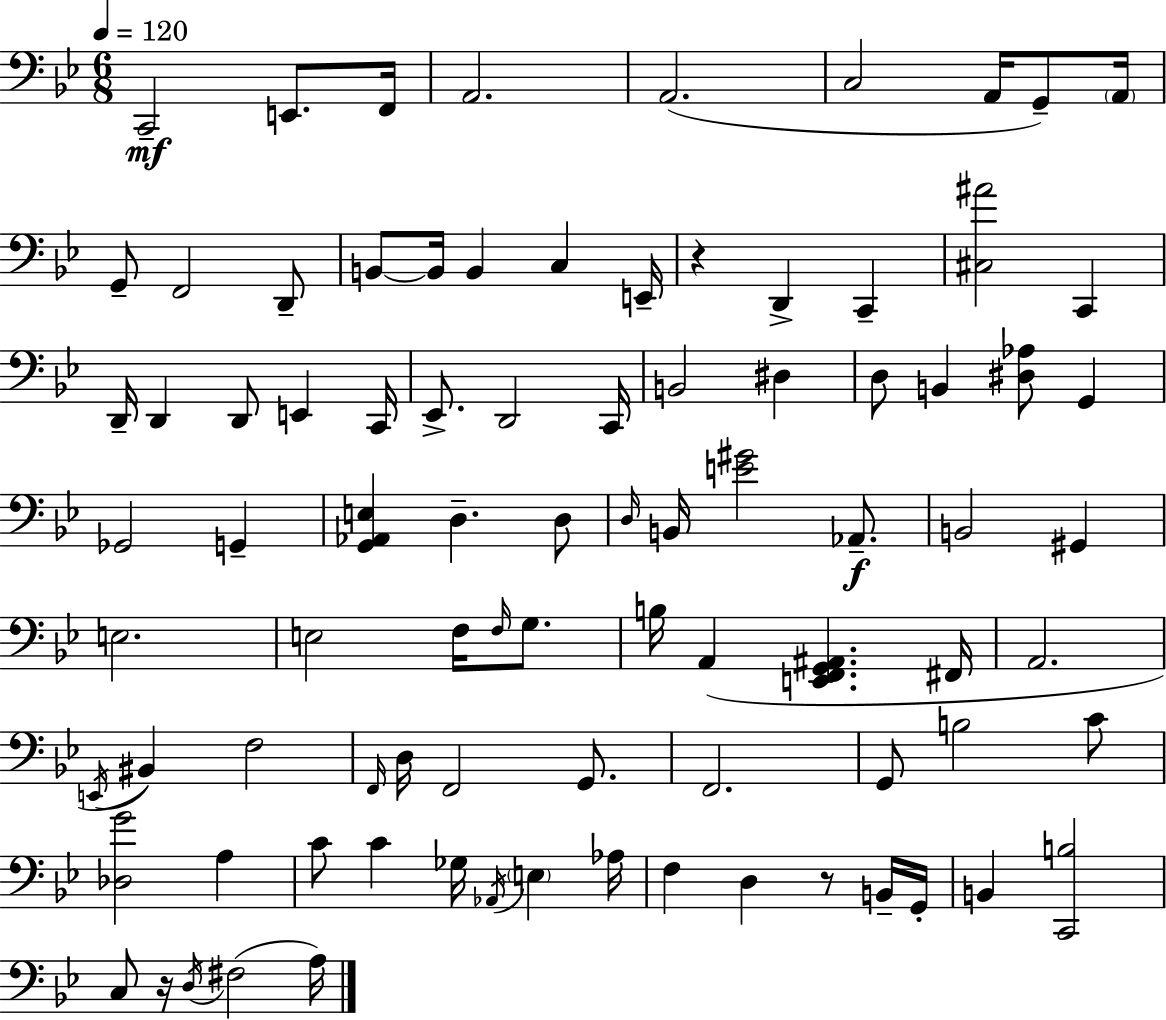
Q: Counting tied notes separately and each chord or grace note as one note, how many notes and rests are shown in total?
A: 88